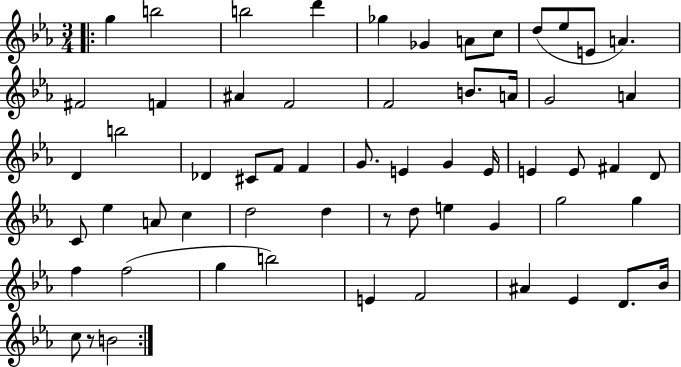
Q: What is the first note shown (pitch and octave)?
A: G5